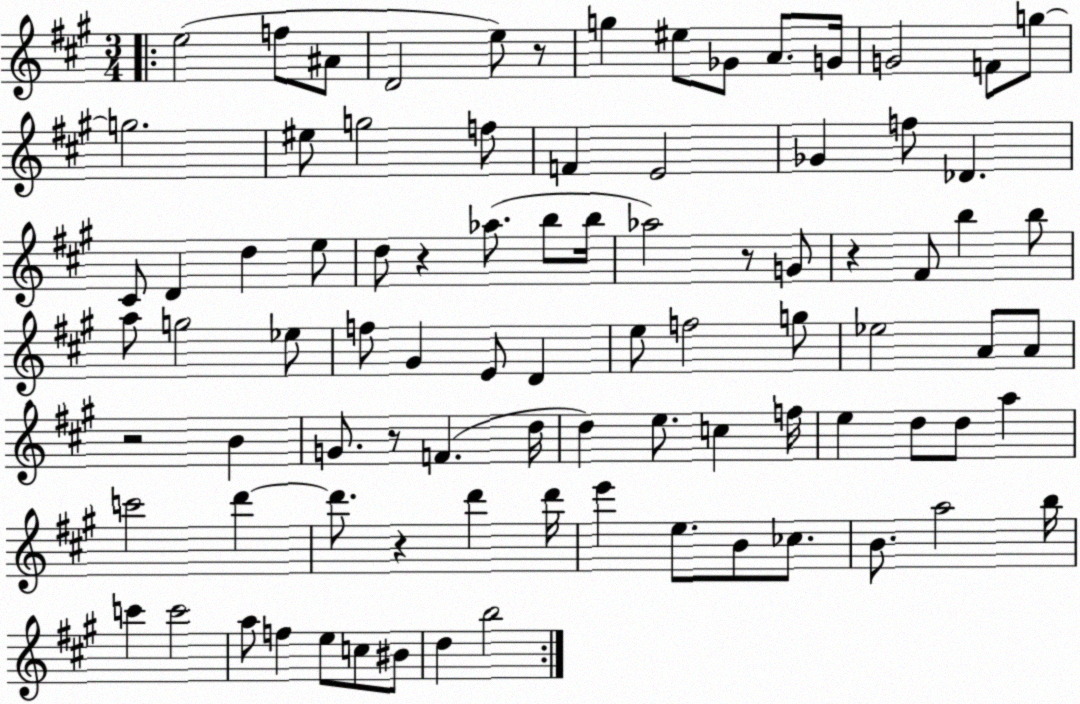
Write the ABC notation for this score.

X:1
T:
M:3/4
L:1/8
K:A
|: (e4 =f ^A | D4 e) z | =g2 ^e _G A3/2 =G/2 | =G4 =F =g- |
=g6 | ^e =g4 =f | =F2 E4 | _G2 =f _D3 |
C D2 d2 e | d z2 (_a3/2 b b/2 | _a4) z =G | z2 F b2 b |
a =g4 _e | =f G2 E D2 | e =f4 =g | _e4 A A |
z4 B2 | =G3/2 z (=F3 d/2 | d2) e3/2 =c2 =f/2 | e2 d d a2 |
=c'4 d'2- | d'3/2 z2 d'2 d'/2 | e'2 e3/2 B _c3/2 | B3/2 a4 b/2 |
=c'2 =c'4 | a =f2 e =c ^B | d2 b4 :|